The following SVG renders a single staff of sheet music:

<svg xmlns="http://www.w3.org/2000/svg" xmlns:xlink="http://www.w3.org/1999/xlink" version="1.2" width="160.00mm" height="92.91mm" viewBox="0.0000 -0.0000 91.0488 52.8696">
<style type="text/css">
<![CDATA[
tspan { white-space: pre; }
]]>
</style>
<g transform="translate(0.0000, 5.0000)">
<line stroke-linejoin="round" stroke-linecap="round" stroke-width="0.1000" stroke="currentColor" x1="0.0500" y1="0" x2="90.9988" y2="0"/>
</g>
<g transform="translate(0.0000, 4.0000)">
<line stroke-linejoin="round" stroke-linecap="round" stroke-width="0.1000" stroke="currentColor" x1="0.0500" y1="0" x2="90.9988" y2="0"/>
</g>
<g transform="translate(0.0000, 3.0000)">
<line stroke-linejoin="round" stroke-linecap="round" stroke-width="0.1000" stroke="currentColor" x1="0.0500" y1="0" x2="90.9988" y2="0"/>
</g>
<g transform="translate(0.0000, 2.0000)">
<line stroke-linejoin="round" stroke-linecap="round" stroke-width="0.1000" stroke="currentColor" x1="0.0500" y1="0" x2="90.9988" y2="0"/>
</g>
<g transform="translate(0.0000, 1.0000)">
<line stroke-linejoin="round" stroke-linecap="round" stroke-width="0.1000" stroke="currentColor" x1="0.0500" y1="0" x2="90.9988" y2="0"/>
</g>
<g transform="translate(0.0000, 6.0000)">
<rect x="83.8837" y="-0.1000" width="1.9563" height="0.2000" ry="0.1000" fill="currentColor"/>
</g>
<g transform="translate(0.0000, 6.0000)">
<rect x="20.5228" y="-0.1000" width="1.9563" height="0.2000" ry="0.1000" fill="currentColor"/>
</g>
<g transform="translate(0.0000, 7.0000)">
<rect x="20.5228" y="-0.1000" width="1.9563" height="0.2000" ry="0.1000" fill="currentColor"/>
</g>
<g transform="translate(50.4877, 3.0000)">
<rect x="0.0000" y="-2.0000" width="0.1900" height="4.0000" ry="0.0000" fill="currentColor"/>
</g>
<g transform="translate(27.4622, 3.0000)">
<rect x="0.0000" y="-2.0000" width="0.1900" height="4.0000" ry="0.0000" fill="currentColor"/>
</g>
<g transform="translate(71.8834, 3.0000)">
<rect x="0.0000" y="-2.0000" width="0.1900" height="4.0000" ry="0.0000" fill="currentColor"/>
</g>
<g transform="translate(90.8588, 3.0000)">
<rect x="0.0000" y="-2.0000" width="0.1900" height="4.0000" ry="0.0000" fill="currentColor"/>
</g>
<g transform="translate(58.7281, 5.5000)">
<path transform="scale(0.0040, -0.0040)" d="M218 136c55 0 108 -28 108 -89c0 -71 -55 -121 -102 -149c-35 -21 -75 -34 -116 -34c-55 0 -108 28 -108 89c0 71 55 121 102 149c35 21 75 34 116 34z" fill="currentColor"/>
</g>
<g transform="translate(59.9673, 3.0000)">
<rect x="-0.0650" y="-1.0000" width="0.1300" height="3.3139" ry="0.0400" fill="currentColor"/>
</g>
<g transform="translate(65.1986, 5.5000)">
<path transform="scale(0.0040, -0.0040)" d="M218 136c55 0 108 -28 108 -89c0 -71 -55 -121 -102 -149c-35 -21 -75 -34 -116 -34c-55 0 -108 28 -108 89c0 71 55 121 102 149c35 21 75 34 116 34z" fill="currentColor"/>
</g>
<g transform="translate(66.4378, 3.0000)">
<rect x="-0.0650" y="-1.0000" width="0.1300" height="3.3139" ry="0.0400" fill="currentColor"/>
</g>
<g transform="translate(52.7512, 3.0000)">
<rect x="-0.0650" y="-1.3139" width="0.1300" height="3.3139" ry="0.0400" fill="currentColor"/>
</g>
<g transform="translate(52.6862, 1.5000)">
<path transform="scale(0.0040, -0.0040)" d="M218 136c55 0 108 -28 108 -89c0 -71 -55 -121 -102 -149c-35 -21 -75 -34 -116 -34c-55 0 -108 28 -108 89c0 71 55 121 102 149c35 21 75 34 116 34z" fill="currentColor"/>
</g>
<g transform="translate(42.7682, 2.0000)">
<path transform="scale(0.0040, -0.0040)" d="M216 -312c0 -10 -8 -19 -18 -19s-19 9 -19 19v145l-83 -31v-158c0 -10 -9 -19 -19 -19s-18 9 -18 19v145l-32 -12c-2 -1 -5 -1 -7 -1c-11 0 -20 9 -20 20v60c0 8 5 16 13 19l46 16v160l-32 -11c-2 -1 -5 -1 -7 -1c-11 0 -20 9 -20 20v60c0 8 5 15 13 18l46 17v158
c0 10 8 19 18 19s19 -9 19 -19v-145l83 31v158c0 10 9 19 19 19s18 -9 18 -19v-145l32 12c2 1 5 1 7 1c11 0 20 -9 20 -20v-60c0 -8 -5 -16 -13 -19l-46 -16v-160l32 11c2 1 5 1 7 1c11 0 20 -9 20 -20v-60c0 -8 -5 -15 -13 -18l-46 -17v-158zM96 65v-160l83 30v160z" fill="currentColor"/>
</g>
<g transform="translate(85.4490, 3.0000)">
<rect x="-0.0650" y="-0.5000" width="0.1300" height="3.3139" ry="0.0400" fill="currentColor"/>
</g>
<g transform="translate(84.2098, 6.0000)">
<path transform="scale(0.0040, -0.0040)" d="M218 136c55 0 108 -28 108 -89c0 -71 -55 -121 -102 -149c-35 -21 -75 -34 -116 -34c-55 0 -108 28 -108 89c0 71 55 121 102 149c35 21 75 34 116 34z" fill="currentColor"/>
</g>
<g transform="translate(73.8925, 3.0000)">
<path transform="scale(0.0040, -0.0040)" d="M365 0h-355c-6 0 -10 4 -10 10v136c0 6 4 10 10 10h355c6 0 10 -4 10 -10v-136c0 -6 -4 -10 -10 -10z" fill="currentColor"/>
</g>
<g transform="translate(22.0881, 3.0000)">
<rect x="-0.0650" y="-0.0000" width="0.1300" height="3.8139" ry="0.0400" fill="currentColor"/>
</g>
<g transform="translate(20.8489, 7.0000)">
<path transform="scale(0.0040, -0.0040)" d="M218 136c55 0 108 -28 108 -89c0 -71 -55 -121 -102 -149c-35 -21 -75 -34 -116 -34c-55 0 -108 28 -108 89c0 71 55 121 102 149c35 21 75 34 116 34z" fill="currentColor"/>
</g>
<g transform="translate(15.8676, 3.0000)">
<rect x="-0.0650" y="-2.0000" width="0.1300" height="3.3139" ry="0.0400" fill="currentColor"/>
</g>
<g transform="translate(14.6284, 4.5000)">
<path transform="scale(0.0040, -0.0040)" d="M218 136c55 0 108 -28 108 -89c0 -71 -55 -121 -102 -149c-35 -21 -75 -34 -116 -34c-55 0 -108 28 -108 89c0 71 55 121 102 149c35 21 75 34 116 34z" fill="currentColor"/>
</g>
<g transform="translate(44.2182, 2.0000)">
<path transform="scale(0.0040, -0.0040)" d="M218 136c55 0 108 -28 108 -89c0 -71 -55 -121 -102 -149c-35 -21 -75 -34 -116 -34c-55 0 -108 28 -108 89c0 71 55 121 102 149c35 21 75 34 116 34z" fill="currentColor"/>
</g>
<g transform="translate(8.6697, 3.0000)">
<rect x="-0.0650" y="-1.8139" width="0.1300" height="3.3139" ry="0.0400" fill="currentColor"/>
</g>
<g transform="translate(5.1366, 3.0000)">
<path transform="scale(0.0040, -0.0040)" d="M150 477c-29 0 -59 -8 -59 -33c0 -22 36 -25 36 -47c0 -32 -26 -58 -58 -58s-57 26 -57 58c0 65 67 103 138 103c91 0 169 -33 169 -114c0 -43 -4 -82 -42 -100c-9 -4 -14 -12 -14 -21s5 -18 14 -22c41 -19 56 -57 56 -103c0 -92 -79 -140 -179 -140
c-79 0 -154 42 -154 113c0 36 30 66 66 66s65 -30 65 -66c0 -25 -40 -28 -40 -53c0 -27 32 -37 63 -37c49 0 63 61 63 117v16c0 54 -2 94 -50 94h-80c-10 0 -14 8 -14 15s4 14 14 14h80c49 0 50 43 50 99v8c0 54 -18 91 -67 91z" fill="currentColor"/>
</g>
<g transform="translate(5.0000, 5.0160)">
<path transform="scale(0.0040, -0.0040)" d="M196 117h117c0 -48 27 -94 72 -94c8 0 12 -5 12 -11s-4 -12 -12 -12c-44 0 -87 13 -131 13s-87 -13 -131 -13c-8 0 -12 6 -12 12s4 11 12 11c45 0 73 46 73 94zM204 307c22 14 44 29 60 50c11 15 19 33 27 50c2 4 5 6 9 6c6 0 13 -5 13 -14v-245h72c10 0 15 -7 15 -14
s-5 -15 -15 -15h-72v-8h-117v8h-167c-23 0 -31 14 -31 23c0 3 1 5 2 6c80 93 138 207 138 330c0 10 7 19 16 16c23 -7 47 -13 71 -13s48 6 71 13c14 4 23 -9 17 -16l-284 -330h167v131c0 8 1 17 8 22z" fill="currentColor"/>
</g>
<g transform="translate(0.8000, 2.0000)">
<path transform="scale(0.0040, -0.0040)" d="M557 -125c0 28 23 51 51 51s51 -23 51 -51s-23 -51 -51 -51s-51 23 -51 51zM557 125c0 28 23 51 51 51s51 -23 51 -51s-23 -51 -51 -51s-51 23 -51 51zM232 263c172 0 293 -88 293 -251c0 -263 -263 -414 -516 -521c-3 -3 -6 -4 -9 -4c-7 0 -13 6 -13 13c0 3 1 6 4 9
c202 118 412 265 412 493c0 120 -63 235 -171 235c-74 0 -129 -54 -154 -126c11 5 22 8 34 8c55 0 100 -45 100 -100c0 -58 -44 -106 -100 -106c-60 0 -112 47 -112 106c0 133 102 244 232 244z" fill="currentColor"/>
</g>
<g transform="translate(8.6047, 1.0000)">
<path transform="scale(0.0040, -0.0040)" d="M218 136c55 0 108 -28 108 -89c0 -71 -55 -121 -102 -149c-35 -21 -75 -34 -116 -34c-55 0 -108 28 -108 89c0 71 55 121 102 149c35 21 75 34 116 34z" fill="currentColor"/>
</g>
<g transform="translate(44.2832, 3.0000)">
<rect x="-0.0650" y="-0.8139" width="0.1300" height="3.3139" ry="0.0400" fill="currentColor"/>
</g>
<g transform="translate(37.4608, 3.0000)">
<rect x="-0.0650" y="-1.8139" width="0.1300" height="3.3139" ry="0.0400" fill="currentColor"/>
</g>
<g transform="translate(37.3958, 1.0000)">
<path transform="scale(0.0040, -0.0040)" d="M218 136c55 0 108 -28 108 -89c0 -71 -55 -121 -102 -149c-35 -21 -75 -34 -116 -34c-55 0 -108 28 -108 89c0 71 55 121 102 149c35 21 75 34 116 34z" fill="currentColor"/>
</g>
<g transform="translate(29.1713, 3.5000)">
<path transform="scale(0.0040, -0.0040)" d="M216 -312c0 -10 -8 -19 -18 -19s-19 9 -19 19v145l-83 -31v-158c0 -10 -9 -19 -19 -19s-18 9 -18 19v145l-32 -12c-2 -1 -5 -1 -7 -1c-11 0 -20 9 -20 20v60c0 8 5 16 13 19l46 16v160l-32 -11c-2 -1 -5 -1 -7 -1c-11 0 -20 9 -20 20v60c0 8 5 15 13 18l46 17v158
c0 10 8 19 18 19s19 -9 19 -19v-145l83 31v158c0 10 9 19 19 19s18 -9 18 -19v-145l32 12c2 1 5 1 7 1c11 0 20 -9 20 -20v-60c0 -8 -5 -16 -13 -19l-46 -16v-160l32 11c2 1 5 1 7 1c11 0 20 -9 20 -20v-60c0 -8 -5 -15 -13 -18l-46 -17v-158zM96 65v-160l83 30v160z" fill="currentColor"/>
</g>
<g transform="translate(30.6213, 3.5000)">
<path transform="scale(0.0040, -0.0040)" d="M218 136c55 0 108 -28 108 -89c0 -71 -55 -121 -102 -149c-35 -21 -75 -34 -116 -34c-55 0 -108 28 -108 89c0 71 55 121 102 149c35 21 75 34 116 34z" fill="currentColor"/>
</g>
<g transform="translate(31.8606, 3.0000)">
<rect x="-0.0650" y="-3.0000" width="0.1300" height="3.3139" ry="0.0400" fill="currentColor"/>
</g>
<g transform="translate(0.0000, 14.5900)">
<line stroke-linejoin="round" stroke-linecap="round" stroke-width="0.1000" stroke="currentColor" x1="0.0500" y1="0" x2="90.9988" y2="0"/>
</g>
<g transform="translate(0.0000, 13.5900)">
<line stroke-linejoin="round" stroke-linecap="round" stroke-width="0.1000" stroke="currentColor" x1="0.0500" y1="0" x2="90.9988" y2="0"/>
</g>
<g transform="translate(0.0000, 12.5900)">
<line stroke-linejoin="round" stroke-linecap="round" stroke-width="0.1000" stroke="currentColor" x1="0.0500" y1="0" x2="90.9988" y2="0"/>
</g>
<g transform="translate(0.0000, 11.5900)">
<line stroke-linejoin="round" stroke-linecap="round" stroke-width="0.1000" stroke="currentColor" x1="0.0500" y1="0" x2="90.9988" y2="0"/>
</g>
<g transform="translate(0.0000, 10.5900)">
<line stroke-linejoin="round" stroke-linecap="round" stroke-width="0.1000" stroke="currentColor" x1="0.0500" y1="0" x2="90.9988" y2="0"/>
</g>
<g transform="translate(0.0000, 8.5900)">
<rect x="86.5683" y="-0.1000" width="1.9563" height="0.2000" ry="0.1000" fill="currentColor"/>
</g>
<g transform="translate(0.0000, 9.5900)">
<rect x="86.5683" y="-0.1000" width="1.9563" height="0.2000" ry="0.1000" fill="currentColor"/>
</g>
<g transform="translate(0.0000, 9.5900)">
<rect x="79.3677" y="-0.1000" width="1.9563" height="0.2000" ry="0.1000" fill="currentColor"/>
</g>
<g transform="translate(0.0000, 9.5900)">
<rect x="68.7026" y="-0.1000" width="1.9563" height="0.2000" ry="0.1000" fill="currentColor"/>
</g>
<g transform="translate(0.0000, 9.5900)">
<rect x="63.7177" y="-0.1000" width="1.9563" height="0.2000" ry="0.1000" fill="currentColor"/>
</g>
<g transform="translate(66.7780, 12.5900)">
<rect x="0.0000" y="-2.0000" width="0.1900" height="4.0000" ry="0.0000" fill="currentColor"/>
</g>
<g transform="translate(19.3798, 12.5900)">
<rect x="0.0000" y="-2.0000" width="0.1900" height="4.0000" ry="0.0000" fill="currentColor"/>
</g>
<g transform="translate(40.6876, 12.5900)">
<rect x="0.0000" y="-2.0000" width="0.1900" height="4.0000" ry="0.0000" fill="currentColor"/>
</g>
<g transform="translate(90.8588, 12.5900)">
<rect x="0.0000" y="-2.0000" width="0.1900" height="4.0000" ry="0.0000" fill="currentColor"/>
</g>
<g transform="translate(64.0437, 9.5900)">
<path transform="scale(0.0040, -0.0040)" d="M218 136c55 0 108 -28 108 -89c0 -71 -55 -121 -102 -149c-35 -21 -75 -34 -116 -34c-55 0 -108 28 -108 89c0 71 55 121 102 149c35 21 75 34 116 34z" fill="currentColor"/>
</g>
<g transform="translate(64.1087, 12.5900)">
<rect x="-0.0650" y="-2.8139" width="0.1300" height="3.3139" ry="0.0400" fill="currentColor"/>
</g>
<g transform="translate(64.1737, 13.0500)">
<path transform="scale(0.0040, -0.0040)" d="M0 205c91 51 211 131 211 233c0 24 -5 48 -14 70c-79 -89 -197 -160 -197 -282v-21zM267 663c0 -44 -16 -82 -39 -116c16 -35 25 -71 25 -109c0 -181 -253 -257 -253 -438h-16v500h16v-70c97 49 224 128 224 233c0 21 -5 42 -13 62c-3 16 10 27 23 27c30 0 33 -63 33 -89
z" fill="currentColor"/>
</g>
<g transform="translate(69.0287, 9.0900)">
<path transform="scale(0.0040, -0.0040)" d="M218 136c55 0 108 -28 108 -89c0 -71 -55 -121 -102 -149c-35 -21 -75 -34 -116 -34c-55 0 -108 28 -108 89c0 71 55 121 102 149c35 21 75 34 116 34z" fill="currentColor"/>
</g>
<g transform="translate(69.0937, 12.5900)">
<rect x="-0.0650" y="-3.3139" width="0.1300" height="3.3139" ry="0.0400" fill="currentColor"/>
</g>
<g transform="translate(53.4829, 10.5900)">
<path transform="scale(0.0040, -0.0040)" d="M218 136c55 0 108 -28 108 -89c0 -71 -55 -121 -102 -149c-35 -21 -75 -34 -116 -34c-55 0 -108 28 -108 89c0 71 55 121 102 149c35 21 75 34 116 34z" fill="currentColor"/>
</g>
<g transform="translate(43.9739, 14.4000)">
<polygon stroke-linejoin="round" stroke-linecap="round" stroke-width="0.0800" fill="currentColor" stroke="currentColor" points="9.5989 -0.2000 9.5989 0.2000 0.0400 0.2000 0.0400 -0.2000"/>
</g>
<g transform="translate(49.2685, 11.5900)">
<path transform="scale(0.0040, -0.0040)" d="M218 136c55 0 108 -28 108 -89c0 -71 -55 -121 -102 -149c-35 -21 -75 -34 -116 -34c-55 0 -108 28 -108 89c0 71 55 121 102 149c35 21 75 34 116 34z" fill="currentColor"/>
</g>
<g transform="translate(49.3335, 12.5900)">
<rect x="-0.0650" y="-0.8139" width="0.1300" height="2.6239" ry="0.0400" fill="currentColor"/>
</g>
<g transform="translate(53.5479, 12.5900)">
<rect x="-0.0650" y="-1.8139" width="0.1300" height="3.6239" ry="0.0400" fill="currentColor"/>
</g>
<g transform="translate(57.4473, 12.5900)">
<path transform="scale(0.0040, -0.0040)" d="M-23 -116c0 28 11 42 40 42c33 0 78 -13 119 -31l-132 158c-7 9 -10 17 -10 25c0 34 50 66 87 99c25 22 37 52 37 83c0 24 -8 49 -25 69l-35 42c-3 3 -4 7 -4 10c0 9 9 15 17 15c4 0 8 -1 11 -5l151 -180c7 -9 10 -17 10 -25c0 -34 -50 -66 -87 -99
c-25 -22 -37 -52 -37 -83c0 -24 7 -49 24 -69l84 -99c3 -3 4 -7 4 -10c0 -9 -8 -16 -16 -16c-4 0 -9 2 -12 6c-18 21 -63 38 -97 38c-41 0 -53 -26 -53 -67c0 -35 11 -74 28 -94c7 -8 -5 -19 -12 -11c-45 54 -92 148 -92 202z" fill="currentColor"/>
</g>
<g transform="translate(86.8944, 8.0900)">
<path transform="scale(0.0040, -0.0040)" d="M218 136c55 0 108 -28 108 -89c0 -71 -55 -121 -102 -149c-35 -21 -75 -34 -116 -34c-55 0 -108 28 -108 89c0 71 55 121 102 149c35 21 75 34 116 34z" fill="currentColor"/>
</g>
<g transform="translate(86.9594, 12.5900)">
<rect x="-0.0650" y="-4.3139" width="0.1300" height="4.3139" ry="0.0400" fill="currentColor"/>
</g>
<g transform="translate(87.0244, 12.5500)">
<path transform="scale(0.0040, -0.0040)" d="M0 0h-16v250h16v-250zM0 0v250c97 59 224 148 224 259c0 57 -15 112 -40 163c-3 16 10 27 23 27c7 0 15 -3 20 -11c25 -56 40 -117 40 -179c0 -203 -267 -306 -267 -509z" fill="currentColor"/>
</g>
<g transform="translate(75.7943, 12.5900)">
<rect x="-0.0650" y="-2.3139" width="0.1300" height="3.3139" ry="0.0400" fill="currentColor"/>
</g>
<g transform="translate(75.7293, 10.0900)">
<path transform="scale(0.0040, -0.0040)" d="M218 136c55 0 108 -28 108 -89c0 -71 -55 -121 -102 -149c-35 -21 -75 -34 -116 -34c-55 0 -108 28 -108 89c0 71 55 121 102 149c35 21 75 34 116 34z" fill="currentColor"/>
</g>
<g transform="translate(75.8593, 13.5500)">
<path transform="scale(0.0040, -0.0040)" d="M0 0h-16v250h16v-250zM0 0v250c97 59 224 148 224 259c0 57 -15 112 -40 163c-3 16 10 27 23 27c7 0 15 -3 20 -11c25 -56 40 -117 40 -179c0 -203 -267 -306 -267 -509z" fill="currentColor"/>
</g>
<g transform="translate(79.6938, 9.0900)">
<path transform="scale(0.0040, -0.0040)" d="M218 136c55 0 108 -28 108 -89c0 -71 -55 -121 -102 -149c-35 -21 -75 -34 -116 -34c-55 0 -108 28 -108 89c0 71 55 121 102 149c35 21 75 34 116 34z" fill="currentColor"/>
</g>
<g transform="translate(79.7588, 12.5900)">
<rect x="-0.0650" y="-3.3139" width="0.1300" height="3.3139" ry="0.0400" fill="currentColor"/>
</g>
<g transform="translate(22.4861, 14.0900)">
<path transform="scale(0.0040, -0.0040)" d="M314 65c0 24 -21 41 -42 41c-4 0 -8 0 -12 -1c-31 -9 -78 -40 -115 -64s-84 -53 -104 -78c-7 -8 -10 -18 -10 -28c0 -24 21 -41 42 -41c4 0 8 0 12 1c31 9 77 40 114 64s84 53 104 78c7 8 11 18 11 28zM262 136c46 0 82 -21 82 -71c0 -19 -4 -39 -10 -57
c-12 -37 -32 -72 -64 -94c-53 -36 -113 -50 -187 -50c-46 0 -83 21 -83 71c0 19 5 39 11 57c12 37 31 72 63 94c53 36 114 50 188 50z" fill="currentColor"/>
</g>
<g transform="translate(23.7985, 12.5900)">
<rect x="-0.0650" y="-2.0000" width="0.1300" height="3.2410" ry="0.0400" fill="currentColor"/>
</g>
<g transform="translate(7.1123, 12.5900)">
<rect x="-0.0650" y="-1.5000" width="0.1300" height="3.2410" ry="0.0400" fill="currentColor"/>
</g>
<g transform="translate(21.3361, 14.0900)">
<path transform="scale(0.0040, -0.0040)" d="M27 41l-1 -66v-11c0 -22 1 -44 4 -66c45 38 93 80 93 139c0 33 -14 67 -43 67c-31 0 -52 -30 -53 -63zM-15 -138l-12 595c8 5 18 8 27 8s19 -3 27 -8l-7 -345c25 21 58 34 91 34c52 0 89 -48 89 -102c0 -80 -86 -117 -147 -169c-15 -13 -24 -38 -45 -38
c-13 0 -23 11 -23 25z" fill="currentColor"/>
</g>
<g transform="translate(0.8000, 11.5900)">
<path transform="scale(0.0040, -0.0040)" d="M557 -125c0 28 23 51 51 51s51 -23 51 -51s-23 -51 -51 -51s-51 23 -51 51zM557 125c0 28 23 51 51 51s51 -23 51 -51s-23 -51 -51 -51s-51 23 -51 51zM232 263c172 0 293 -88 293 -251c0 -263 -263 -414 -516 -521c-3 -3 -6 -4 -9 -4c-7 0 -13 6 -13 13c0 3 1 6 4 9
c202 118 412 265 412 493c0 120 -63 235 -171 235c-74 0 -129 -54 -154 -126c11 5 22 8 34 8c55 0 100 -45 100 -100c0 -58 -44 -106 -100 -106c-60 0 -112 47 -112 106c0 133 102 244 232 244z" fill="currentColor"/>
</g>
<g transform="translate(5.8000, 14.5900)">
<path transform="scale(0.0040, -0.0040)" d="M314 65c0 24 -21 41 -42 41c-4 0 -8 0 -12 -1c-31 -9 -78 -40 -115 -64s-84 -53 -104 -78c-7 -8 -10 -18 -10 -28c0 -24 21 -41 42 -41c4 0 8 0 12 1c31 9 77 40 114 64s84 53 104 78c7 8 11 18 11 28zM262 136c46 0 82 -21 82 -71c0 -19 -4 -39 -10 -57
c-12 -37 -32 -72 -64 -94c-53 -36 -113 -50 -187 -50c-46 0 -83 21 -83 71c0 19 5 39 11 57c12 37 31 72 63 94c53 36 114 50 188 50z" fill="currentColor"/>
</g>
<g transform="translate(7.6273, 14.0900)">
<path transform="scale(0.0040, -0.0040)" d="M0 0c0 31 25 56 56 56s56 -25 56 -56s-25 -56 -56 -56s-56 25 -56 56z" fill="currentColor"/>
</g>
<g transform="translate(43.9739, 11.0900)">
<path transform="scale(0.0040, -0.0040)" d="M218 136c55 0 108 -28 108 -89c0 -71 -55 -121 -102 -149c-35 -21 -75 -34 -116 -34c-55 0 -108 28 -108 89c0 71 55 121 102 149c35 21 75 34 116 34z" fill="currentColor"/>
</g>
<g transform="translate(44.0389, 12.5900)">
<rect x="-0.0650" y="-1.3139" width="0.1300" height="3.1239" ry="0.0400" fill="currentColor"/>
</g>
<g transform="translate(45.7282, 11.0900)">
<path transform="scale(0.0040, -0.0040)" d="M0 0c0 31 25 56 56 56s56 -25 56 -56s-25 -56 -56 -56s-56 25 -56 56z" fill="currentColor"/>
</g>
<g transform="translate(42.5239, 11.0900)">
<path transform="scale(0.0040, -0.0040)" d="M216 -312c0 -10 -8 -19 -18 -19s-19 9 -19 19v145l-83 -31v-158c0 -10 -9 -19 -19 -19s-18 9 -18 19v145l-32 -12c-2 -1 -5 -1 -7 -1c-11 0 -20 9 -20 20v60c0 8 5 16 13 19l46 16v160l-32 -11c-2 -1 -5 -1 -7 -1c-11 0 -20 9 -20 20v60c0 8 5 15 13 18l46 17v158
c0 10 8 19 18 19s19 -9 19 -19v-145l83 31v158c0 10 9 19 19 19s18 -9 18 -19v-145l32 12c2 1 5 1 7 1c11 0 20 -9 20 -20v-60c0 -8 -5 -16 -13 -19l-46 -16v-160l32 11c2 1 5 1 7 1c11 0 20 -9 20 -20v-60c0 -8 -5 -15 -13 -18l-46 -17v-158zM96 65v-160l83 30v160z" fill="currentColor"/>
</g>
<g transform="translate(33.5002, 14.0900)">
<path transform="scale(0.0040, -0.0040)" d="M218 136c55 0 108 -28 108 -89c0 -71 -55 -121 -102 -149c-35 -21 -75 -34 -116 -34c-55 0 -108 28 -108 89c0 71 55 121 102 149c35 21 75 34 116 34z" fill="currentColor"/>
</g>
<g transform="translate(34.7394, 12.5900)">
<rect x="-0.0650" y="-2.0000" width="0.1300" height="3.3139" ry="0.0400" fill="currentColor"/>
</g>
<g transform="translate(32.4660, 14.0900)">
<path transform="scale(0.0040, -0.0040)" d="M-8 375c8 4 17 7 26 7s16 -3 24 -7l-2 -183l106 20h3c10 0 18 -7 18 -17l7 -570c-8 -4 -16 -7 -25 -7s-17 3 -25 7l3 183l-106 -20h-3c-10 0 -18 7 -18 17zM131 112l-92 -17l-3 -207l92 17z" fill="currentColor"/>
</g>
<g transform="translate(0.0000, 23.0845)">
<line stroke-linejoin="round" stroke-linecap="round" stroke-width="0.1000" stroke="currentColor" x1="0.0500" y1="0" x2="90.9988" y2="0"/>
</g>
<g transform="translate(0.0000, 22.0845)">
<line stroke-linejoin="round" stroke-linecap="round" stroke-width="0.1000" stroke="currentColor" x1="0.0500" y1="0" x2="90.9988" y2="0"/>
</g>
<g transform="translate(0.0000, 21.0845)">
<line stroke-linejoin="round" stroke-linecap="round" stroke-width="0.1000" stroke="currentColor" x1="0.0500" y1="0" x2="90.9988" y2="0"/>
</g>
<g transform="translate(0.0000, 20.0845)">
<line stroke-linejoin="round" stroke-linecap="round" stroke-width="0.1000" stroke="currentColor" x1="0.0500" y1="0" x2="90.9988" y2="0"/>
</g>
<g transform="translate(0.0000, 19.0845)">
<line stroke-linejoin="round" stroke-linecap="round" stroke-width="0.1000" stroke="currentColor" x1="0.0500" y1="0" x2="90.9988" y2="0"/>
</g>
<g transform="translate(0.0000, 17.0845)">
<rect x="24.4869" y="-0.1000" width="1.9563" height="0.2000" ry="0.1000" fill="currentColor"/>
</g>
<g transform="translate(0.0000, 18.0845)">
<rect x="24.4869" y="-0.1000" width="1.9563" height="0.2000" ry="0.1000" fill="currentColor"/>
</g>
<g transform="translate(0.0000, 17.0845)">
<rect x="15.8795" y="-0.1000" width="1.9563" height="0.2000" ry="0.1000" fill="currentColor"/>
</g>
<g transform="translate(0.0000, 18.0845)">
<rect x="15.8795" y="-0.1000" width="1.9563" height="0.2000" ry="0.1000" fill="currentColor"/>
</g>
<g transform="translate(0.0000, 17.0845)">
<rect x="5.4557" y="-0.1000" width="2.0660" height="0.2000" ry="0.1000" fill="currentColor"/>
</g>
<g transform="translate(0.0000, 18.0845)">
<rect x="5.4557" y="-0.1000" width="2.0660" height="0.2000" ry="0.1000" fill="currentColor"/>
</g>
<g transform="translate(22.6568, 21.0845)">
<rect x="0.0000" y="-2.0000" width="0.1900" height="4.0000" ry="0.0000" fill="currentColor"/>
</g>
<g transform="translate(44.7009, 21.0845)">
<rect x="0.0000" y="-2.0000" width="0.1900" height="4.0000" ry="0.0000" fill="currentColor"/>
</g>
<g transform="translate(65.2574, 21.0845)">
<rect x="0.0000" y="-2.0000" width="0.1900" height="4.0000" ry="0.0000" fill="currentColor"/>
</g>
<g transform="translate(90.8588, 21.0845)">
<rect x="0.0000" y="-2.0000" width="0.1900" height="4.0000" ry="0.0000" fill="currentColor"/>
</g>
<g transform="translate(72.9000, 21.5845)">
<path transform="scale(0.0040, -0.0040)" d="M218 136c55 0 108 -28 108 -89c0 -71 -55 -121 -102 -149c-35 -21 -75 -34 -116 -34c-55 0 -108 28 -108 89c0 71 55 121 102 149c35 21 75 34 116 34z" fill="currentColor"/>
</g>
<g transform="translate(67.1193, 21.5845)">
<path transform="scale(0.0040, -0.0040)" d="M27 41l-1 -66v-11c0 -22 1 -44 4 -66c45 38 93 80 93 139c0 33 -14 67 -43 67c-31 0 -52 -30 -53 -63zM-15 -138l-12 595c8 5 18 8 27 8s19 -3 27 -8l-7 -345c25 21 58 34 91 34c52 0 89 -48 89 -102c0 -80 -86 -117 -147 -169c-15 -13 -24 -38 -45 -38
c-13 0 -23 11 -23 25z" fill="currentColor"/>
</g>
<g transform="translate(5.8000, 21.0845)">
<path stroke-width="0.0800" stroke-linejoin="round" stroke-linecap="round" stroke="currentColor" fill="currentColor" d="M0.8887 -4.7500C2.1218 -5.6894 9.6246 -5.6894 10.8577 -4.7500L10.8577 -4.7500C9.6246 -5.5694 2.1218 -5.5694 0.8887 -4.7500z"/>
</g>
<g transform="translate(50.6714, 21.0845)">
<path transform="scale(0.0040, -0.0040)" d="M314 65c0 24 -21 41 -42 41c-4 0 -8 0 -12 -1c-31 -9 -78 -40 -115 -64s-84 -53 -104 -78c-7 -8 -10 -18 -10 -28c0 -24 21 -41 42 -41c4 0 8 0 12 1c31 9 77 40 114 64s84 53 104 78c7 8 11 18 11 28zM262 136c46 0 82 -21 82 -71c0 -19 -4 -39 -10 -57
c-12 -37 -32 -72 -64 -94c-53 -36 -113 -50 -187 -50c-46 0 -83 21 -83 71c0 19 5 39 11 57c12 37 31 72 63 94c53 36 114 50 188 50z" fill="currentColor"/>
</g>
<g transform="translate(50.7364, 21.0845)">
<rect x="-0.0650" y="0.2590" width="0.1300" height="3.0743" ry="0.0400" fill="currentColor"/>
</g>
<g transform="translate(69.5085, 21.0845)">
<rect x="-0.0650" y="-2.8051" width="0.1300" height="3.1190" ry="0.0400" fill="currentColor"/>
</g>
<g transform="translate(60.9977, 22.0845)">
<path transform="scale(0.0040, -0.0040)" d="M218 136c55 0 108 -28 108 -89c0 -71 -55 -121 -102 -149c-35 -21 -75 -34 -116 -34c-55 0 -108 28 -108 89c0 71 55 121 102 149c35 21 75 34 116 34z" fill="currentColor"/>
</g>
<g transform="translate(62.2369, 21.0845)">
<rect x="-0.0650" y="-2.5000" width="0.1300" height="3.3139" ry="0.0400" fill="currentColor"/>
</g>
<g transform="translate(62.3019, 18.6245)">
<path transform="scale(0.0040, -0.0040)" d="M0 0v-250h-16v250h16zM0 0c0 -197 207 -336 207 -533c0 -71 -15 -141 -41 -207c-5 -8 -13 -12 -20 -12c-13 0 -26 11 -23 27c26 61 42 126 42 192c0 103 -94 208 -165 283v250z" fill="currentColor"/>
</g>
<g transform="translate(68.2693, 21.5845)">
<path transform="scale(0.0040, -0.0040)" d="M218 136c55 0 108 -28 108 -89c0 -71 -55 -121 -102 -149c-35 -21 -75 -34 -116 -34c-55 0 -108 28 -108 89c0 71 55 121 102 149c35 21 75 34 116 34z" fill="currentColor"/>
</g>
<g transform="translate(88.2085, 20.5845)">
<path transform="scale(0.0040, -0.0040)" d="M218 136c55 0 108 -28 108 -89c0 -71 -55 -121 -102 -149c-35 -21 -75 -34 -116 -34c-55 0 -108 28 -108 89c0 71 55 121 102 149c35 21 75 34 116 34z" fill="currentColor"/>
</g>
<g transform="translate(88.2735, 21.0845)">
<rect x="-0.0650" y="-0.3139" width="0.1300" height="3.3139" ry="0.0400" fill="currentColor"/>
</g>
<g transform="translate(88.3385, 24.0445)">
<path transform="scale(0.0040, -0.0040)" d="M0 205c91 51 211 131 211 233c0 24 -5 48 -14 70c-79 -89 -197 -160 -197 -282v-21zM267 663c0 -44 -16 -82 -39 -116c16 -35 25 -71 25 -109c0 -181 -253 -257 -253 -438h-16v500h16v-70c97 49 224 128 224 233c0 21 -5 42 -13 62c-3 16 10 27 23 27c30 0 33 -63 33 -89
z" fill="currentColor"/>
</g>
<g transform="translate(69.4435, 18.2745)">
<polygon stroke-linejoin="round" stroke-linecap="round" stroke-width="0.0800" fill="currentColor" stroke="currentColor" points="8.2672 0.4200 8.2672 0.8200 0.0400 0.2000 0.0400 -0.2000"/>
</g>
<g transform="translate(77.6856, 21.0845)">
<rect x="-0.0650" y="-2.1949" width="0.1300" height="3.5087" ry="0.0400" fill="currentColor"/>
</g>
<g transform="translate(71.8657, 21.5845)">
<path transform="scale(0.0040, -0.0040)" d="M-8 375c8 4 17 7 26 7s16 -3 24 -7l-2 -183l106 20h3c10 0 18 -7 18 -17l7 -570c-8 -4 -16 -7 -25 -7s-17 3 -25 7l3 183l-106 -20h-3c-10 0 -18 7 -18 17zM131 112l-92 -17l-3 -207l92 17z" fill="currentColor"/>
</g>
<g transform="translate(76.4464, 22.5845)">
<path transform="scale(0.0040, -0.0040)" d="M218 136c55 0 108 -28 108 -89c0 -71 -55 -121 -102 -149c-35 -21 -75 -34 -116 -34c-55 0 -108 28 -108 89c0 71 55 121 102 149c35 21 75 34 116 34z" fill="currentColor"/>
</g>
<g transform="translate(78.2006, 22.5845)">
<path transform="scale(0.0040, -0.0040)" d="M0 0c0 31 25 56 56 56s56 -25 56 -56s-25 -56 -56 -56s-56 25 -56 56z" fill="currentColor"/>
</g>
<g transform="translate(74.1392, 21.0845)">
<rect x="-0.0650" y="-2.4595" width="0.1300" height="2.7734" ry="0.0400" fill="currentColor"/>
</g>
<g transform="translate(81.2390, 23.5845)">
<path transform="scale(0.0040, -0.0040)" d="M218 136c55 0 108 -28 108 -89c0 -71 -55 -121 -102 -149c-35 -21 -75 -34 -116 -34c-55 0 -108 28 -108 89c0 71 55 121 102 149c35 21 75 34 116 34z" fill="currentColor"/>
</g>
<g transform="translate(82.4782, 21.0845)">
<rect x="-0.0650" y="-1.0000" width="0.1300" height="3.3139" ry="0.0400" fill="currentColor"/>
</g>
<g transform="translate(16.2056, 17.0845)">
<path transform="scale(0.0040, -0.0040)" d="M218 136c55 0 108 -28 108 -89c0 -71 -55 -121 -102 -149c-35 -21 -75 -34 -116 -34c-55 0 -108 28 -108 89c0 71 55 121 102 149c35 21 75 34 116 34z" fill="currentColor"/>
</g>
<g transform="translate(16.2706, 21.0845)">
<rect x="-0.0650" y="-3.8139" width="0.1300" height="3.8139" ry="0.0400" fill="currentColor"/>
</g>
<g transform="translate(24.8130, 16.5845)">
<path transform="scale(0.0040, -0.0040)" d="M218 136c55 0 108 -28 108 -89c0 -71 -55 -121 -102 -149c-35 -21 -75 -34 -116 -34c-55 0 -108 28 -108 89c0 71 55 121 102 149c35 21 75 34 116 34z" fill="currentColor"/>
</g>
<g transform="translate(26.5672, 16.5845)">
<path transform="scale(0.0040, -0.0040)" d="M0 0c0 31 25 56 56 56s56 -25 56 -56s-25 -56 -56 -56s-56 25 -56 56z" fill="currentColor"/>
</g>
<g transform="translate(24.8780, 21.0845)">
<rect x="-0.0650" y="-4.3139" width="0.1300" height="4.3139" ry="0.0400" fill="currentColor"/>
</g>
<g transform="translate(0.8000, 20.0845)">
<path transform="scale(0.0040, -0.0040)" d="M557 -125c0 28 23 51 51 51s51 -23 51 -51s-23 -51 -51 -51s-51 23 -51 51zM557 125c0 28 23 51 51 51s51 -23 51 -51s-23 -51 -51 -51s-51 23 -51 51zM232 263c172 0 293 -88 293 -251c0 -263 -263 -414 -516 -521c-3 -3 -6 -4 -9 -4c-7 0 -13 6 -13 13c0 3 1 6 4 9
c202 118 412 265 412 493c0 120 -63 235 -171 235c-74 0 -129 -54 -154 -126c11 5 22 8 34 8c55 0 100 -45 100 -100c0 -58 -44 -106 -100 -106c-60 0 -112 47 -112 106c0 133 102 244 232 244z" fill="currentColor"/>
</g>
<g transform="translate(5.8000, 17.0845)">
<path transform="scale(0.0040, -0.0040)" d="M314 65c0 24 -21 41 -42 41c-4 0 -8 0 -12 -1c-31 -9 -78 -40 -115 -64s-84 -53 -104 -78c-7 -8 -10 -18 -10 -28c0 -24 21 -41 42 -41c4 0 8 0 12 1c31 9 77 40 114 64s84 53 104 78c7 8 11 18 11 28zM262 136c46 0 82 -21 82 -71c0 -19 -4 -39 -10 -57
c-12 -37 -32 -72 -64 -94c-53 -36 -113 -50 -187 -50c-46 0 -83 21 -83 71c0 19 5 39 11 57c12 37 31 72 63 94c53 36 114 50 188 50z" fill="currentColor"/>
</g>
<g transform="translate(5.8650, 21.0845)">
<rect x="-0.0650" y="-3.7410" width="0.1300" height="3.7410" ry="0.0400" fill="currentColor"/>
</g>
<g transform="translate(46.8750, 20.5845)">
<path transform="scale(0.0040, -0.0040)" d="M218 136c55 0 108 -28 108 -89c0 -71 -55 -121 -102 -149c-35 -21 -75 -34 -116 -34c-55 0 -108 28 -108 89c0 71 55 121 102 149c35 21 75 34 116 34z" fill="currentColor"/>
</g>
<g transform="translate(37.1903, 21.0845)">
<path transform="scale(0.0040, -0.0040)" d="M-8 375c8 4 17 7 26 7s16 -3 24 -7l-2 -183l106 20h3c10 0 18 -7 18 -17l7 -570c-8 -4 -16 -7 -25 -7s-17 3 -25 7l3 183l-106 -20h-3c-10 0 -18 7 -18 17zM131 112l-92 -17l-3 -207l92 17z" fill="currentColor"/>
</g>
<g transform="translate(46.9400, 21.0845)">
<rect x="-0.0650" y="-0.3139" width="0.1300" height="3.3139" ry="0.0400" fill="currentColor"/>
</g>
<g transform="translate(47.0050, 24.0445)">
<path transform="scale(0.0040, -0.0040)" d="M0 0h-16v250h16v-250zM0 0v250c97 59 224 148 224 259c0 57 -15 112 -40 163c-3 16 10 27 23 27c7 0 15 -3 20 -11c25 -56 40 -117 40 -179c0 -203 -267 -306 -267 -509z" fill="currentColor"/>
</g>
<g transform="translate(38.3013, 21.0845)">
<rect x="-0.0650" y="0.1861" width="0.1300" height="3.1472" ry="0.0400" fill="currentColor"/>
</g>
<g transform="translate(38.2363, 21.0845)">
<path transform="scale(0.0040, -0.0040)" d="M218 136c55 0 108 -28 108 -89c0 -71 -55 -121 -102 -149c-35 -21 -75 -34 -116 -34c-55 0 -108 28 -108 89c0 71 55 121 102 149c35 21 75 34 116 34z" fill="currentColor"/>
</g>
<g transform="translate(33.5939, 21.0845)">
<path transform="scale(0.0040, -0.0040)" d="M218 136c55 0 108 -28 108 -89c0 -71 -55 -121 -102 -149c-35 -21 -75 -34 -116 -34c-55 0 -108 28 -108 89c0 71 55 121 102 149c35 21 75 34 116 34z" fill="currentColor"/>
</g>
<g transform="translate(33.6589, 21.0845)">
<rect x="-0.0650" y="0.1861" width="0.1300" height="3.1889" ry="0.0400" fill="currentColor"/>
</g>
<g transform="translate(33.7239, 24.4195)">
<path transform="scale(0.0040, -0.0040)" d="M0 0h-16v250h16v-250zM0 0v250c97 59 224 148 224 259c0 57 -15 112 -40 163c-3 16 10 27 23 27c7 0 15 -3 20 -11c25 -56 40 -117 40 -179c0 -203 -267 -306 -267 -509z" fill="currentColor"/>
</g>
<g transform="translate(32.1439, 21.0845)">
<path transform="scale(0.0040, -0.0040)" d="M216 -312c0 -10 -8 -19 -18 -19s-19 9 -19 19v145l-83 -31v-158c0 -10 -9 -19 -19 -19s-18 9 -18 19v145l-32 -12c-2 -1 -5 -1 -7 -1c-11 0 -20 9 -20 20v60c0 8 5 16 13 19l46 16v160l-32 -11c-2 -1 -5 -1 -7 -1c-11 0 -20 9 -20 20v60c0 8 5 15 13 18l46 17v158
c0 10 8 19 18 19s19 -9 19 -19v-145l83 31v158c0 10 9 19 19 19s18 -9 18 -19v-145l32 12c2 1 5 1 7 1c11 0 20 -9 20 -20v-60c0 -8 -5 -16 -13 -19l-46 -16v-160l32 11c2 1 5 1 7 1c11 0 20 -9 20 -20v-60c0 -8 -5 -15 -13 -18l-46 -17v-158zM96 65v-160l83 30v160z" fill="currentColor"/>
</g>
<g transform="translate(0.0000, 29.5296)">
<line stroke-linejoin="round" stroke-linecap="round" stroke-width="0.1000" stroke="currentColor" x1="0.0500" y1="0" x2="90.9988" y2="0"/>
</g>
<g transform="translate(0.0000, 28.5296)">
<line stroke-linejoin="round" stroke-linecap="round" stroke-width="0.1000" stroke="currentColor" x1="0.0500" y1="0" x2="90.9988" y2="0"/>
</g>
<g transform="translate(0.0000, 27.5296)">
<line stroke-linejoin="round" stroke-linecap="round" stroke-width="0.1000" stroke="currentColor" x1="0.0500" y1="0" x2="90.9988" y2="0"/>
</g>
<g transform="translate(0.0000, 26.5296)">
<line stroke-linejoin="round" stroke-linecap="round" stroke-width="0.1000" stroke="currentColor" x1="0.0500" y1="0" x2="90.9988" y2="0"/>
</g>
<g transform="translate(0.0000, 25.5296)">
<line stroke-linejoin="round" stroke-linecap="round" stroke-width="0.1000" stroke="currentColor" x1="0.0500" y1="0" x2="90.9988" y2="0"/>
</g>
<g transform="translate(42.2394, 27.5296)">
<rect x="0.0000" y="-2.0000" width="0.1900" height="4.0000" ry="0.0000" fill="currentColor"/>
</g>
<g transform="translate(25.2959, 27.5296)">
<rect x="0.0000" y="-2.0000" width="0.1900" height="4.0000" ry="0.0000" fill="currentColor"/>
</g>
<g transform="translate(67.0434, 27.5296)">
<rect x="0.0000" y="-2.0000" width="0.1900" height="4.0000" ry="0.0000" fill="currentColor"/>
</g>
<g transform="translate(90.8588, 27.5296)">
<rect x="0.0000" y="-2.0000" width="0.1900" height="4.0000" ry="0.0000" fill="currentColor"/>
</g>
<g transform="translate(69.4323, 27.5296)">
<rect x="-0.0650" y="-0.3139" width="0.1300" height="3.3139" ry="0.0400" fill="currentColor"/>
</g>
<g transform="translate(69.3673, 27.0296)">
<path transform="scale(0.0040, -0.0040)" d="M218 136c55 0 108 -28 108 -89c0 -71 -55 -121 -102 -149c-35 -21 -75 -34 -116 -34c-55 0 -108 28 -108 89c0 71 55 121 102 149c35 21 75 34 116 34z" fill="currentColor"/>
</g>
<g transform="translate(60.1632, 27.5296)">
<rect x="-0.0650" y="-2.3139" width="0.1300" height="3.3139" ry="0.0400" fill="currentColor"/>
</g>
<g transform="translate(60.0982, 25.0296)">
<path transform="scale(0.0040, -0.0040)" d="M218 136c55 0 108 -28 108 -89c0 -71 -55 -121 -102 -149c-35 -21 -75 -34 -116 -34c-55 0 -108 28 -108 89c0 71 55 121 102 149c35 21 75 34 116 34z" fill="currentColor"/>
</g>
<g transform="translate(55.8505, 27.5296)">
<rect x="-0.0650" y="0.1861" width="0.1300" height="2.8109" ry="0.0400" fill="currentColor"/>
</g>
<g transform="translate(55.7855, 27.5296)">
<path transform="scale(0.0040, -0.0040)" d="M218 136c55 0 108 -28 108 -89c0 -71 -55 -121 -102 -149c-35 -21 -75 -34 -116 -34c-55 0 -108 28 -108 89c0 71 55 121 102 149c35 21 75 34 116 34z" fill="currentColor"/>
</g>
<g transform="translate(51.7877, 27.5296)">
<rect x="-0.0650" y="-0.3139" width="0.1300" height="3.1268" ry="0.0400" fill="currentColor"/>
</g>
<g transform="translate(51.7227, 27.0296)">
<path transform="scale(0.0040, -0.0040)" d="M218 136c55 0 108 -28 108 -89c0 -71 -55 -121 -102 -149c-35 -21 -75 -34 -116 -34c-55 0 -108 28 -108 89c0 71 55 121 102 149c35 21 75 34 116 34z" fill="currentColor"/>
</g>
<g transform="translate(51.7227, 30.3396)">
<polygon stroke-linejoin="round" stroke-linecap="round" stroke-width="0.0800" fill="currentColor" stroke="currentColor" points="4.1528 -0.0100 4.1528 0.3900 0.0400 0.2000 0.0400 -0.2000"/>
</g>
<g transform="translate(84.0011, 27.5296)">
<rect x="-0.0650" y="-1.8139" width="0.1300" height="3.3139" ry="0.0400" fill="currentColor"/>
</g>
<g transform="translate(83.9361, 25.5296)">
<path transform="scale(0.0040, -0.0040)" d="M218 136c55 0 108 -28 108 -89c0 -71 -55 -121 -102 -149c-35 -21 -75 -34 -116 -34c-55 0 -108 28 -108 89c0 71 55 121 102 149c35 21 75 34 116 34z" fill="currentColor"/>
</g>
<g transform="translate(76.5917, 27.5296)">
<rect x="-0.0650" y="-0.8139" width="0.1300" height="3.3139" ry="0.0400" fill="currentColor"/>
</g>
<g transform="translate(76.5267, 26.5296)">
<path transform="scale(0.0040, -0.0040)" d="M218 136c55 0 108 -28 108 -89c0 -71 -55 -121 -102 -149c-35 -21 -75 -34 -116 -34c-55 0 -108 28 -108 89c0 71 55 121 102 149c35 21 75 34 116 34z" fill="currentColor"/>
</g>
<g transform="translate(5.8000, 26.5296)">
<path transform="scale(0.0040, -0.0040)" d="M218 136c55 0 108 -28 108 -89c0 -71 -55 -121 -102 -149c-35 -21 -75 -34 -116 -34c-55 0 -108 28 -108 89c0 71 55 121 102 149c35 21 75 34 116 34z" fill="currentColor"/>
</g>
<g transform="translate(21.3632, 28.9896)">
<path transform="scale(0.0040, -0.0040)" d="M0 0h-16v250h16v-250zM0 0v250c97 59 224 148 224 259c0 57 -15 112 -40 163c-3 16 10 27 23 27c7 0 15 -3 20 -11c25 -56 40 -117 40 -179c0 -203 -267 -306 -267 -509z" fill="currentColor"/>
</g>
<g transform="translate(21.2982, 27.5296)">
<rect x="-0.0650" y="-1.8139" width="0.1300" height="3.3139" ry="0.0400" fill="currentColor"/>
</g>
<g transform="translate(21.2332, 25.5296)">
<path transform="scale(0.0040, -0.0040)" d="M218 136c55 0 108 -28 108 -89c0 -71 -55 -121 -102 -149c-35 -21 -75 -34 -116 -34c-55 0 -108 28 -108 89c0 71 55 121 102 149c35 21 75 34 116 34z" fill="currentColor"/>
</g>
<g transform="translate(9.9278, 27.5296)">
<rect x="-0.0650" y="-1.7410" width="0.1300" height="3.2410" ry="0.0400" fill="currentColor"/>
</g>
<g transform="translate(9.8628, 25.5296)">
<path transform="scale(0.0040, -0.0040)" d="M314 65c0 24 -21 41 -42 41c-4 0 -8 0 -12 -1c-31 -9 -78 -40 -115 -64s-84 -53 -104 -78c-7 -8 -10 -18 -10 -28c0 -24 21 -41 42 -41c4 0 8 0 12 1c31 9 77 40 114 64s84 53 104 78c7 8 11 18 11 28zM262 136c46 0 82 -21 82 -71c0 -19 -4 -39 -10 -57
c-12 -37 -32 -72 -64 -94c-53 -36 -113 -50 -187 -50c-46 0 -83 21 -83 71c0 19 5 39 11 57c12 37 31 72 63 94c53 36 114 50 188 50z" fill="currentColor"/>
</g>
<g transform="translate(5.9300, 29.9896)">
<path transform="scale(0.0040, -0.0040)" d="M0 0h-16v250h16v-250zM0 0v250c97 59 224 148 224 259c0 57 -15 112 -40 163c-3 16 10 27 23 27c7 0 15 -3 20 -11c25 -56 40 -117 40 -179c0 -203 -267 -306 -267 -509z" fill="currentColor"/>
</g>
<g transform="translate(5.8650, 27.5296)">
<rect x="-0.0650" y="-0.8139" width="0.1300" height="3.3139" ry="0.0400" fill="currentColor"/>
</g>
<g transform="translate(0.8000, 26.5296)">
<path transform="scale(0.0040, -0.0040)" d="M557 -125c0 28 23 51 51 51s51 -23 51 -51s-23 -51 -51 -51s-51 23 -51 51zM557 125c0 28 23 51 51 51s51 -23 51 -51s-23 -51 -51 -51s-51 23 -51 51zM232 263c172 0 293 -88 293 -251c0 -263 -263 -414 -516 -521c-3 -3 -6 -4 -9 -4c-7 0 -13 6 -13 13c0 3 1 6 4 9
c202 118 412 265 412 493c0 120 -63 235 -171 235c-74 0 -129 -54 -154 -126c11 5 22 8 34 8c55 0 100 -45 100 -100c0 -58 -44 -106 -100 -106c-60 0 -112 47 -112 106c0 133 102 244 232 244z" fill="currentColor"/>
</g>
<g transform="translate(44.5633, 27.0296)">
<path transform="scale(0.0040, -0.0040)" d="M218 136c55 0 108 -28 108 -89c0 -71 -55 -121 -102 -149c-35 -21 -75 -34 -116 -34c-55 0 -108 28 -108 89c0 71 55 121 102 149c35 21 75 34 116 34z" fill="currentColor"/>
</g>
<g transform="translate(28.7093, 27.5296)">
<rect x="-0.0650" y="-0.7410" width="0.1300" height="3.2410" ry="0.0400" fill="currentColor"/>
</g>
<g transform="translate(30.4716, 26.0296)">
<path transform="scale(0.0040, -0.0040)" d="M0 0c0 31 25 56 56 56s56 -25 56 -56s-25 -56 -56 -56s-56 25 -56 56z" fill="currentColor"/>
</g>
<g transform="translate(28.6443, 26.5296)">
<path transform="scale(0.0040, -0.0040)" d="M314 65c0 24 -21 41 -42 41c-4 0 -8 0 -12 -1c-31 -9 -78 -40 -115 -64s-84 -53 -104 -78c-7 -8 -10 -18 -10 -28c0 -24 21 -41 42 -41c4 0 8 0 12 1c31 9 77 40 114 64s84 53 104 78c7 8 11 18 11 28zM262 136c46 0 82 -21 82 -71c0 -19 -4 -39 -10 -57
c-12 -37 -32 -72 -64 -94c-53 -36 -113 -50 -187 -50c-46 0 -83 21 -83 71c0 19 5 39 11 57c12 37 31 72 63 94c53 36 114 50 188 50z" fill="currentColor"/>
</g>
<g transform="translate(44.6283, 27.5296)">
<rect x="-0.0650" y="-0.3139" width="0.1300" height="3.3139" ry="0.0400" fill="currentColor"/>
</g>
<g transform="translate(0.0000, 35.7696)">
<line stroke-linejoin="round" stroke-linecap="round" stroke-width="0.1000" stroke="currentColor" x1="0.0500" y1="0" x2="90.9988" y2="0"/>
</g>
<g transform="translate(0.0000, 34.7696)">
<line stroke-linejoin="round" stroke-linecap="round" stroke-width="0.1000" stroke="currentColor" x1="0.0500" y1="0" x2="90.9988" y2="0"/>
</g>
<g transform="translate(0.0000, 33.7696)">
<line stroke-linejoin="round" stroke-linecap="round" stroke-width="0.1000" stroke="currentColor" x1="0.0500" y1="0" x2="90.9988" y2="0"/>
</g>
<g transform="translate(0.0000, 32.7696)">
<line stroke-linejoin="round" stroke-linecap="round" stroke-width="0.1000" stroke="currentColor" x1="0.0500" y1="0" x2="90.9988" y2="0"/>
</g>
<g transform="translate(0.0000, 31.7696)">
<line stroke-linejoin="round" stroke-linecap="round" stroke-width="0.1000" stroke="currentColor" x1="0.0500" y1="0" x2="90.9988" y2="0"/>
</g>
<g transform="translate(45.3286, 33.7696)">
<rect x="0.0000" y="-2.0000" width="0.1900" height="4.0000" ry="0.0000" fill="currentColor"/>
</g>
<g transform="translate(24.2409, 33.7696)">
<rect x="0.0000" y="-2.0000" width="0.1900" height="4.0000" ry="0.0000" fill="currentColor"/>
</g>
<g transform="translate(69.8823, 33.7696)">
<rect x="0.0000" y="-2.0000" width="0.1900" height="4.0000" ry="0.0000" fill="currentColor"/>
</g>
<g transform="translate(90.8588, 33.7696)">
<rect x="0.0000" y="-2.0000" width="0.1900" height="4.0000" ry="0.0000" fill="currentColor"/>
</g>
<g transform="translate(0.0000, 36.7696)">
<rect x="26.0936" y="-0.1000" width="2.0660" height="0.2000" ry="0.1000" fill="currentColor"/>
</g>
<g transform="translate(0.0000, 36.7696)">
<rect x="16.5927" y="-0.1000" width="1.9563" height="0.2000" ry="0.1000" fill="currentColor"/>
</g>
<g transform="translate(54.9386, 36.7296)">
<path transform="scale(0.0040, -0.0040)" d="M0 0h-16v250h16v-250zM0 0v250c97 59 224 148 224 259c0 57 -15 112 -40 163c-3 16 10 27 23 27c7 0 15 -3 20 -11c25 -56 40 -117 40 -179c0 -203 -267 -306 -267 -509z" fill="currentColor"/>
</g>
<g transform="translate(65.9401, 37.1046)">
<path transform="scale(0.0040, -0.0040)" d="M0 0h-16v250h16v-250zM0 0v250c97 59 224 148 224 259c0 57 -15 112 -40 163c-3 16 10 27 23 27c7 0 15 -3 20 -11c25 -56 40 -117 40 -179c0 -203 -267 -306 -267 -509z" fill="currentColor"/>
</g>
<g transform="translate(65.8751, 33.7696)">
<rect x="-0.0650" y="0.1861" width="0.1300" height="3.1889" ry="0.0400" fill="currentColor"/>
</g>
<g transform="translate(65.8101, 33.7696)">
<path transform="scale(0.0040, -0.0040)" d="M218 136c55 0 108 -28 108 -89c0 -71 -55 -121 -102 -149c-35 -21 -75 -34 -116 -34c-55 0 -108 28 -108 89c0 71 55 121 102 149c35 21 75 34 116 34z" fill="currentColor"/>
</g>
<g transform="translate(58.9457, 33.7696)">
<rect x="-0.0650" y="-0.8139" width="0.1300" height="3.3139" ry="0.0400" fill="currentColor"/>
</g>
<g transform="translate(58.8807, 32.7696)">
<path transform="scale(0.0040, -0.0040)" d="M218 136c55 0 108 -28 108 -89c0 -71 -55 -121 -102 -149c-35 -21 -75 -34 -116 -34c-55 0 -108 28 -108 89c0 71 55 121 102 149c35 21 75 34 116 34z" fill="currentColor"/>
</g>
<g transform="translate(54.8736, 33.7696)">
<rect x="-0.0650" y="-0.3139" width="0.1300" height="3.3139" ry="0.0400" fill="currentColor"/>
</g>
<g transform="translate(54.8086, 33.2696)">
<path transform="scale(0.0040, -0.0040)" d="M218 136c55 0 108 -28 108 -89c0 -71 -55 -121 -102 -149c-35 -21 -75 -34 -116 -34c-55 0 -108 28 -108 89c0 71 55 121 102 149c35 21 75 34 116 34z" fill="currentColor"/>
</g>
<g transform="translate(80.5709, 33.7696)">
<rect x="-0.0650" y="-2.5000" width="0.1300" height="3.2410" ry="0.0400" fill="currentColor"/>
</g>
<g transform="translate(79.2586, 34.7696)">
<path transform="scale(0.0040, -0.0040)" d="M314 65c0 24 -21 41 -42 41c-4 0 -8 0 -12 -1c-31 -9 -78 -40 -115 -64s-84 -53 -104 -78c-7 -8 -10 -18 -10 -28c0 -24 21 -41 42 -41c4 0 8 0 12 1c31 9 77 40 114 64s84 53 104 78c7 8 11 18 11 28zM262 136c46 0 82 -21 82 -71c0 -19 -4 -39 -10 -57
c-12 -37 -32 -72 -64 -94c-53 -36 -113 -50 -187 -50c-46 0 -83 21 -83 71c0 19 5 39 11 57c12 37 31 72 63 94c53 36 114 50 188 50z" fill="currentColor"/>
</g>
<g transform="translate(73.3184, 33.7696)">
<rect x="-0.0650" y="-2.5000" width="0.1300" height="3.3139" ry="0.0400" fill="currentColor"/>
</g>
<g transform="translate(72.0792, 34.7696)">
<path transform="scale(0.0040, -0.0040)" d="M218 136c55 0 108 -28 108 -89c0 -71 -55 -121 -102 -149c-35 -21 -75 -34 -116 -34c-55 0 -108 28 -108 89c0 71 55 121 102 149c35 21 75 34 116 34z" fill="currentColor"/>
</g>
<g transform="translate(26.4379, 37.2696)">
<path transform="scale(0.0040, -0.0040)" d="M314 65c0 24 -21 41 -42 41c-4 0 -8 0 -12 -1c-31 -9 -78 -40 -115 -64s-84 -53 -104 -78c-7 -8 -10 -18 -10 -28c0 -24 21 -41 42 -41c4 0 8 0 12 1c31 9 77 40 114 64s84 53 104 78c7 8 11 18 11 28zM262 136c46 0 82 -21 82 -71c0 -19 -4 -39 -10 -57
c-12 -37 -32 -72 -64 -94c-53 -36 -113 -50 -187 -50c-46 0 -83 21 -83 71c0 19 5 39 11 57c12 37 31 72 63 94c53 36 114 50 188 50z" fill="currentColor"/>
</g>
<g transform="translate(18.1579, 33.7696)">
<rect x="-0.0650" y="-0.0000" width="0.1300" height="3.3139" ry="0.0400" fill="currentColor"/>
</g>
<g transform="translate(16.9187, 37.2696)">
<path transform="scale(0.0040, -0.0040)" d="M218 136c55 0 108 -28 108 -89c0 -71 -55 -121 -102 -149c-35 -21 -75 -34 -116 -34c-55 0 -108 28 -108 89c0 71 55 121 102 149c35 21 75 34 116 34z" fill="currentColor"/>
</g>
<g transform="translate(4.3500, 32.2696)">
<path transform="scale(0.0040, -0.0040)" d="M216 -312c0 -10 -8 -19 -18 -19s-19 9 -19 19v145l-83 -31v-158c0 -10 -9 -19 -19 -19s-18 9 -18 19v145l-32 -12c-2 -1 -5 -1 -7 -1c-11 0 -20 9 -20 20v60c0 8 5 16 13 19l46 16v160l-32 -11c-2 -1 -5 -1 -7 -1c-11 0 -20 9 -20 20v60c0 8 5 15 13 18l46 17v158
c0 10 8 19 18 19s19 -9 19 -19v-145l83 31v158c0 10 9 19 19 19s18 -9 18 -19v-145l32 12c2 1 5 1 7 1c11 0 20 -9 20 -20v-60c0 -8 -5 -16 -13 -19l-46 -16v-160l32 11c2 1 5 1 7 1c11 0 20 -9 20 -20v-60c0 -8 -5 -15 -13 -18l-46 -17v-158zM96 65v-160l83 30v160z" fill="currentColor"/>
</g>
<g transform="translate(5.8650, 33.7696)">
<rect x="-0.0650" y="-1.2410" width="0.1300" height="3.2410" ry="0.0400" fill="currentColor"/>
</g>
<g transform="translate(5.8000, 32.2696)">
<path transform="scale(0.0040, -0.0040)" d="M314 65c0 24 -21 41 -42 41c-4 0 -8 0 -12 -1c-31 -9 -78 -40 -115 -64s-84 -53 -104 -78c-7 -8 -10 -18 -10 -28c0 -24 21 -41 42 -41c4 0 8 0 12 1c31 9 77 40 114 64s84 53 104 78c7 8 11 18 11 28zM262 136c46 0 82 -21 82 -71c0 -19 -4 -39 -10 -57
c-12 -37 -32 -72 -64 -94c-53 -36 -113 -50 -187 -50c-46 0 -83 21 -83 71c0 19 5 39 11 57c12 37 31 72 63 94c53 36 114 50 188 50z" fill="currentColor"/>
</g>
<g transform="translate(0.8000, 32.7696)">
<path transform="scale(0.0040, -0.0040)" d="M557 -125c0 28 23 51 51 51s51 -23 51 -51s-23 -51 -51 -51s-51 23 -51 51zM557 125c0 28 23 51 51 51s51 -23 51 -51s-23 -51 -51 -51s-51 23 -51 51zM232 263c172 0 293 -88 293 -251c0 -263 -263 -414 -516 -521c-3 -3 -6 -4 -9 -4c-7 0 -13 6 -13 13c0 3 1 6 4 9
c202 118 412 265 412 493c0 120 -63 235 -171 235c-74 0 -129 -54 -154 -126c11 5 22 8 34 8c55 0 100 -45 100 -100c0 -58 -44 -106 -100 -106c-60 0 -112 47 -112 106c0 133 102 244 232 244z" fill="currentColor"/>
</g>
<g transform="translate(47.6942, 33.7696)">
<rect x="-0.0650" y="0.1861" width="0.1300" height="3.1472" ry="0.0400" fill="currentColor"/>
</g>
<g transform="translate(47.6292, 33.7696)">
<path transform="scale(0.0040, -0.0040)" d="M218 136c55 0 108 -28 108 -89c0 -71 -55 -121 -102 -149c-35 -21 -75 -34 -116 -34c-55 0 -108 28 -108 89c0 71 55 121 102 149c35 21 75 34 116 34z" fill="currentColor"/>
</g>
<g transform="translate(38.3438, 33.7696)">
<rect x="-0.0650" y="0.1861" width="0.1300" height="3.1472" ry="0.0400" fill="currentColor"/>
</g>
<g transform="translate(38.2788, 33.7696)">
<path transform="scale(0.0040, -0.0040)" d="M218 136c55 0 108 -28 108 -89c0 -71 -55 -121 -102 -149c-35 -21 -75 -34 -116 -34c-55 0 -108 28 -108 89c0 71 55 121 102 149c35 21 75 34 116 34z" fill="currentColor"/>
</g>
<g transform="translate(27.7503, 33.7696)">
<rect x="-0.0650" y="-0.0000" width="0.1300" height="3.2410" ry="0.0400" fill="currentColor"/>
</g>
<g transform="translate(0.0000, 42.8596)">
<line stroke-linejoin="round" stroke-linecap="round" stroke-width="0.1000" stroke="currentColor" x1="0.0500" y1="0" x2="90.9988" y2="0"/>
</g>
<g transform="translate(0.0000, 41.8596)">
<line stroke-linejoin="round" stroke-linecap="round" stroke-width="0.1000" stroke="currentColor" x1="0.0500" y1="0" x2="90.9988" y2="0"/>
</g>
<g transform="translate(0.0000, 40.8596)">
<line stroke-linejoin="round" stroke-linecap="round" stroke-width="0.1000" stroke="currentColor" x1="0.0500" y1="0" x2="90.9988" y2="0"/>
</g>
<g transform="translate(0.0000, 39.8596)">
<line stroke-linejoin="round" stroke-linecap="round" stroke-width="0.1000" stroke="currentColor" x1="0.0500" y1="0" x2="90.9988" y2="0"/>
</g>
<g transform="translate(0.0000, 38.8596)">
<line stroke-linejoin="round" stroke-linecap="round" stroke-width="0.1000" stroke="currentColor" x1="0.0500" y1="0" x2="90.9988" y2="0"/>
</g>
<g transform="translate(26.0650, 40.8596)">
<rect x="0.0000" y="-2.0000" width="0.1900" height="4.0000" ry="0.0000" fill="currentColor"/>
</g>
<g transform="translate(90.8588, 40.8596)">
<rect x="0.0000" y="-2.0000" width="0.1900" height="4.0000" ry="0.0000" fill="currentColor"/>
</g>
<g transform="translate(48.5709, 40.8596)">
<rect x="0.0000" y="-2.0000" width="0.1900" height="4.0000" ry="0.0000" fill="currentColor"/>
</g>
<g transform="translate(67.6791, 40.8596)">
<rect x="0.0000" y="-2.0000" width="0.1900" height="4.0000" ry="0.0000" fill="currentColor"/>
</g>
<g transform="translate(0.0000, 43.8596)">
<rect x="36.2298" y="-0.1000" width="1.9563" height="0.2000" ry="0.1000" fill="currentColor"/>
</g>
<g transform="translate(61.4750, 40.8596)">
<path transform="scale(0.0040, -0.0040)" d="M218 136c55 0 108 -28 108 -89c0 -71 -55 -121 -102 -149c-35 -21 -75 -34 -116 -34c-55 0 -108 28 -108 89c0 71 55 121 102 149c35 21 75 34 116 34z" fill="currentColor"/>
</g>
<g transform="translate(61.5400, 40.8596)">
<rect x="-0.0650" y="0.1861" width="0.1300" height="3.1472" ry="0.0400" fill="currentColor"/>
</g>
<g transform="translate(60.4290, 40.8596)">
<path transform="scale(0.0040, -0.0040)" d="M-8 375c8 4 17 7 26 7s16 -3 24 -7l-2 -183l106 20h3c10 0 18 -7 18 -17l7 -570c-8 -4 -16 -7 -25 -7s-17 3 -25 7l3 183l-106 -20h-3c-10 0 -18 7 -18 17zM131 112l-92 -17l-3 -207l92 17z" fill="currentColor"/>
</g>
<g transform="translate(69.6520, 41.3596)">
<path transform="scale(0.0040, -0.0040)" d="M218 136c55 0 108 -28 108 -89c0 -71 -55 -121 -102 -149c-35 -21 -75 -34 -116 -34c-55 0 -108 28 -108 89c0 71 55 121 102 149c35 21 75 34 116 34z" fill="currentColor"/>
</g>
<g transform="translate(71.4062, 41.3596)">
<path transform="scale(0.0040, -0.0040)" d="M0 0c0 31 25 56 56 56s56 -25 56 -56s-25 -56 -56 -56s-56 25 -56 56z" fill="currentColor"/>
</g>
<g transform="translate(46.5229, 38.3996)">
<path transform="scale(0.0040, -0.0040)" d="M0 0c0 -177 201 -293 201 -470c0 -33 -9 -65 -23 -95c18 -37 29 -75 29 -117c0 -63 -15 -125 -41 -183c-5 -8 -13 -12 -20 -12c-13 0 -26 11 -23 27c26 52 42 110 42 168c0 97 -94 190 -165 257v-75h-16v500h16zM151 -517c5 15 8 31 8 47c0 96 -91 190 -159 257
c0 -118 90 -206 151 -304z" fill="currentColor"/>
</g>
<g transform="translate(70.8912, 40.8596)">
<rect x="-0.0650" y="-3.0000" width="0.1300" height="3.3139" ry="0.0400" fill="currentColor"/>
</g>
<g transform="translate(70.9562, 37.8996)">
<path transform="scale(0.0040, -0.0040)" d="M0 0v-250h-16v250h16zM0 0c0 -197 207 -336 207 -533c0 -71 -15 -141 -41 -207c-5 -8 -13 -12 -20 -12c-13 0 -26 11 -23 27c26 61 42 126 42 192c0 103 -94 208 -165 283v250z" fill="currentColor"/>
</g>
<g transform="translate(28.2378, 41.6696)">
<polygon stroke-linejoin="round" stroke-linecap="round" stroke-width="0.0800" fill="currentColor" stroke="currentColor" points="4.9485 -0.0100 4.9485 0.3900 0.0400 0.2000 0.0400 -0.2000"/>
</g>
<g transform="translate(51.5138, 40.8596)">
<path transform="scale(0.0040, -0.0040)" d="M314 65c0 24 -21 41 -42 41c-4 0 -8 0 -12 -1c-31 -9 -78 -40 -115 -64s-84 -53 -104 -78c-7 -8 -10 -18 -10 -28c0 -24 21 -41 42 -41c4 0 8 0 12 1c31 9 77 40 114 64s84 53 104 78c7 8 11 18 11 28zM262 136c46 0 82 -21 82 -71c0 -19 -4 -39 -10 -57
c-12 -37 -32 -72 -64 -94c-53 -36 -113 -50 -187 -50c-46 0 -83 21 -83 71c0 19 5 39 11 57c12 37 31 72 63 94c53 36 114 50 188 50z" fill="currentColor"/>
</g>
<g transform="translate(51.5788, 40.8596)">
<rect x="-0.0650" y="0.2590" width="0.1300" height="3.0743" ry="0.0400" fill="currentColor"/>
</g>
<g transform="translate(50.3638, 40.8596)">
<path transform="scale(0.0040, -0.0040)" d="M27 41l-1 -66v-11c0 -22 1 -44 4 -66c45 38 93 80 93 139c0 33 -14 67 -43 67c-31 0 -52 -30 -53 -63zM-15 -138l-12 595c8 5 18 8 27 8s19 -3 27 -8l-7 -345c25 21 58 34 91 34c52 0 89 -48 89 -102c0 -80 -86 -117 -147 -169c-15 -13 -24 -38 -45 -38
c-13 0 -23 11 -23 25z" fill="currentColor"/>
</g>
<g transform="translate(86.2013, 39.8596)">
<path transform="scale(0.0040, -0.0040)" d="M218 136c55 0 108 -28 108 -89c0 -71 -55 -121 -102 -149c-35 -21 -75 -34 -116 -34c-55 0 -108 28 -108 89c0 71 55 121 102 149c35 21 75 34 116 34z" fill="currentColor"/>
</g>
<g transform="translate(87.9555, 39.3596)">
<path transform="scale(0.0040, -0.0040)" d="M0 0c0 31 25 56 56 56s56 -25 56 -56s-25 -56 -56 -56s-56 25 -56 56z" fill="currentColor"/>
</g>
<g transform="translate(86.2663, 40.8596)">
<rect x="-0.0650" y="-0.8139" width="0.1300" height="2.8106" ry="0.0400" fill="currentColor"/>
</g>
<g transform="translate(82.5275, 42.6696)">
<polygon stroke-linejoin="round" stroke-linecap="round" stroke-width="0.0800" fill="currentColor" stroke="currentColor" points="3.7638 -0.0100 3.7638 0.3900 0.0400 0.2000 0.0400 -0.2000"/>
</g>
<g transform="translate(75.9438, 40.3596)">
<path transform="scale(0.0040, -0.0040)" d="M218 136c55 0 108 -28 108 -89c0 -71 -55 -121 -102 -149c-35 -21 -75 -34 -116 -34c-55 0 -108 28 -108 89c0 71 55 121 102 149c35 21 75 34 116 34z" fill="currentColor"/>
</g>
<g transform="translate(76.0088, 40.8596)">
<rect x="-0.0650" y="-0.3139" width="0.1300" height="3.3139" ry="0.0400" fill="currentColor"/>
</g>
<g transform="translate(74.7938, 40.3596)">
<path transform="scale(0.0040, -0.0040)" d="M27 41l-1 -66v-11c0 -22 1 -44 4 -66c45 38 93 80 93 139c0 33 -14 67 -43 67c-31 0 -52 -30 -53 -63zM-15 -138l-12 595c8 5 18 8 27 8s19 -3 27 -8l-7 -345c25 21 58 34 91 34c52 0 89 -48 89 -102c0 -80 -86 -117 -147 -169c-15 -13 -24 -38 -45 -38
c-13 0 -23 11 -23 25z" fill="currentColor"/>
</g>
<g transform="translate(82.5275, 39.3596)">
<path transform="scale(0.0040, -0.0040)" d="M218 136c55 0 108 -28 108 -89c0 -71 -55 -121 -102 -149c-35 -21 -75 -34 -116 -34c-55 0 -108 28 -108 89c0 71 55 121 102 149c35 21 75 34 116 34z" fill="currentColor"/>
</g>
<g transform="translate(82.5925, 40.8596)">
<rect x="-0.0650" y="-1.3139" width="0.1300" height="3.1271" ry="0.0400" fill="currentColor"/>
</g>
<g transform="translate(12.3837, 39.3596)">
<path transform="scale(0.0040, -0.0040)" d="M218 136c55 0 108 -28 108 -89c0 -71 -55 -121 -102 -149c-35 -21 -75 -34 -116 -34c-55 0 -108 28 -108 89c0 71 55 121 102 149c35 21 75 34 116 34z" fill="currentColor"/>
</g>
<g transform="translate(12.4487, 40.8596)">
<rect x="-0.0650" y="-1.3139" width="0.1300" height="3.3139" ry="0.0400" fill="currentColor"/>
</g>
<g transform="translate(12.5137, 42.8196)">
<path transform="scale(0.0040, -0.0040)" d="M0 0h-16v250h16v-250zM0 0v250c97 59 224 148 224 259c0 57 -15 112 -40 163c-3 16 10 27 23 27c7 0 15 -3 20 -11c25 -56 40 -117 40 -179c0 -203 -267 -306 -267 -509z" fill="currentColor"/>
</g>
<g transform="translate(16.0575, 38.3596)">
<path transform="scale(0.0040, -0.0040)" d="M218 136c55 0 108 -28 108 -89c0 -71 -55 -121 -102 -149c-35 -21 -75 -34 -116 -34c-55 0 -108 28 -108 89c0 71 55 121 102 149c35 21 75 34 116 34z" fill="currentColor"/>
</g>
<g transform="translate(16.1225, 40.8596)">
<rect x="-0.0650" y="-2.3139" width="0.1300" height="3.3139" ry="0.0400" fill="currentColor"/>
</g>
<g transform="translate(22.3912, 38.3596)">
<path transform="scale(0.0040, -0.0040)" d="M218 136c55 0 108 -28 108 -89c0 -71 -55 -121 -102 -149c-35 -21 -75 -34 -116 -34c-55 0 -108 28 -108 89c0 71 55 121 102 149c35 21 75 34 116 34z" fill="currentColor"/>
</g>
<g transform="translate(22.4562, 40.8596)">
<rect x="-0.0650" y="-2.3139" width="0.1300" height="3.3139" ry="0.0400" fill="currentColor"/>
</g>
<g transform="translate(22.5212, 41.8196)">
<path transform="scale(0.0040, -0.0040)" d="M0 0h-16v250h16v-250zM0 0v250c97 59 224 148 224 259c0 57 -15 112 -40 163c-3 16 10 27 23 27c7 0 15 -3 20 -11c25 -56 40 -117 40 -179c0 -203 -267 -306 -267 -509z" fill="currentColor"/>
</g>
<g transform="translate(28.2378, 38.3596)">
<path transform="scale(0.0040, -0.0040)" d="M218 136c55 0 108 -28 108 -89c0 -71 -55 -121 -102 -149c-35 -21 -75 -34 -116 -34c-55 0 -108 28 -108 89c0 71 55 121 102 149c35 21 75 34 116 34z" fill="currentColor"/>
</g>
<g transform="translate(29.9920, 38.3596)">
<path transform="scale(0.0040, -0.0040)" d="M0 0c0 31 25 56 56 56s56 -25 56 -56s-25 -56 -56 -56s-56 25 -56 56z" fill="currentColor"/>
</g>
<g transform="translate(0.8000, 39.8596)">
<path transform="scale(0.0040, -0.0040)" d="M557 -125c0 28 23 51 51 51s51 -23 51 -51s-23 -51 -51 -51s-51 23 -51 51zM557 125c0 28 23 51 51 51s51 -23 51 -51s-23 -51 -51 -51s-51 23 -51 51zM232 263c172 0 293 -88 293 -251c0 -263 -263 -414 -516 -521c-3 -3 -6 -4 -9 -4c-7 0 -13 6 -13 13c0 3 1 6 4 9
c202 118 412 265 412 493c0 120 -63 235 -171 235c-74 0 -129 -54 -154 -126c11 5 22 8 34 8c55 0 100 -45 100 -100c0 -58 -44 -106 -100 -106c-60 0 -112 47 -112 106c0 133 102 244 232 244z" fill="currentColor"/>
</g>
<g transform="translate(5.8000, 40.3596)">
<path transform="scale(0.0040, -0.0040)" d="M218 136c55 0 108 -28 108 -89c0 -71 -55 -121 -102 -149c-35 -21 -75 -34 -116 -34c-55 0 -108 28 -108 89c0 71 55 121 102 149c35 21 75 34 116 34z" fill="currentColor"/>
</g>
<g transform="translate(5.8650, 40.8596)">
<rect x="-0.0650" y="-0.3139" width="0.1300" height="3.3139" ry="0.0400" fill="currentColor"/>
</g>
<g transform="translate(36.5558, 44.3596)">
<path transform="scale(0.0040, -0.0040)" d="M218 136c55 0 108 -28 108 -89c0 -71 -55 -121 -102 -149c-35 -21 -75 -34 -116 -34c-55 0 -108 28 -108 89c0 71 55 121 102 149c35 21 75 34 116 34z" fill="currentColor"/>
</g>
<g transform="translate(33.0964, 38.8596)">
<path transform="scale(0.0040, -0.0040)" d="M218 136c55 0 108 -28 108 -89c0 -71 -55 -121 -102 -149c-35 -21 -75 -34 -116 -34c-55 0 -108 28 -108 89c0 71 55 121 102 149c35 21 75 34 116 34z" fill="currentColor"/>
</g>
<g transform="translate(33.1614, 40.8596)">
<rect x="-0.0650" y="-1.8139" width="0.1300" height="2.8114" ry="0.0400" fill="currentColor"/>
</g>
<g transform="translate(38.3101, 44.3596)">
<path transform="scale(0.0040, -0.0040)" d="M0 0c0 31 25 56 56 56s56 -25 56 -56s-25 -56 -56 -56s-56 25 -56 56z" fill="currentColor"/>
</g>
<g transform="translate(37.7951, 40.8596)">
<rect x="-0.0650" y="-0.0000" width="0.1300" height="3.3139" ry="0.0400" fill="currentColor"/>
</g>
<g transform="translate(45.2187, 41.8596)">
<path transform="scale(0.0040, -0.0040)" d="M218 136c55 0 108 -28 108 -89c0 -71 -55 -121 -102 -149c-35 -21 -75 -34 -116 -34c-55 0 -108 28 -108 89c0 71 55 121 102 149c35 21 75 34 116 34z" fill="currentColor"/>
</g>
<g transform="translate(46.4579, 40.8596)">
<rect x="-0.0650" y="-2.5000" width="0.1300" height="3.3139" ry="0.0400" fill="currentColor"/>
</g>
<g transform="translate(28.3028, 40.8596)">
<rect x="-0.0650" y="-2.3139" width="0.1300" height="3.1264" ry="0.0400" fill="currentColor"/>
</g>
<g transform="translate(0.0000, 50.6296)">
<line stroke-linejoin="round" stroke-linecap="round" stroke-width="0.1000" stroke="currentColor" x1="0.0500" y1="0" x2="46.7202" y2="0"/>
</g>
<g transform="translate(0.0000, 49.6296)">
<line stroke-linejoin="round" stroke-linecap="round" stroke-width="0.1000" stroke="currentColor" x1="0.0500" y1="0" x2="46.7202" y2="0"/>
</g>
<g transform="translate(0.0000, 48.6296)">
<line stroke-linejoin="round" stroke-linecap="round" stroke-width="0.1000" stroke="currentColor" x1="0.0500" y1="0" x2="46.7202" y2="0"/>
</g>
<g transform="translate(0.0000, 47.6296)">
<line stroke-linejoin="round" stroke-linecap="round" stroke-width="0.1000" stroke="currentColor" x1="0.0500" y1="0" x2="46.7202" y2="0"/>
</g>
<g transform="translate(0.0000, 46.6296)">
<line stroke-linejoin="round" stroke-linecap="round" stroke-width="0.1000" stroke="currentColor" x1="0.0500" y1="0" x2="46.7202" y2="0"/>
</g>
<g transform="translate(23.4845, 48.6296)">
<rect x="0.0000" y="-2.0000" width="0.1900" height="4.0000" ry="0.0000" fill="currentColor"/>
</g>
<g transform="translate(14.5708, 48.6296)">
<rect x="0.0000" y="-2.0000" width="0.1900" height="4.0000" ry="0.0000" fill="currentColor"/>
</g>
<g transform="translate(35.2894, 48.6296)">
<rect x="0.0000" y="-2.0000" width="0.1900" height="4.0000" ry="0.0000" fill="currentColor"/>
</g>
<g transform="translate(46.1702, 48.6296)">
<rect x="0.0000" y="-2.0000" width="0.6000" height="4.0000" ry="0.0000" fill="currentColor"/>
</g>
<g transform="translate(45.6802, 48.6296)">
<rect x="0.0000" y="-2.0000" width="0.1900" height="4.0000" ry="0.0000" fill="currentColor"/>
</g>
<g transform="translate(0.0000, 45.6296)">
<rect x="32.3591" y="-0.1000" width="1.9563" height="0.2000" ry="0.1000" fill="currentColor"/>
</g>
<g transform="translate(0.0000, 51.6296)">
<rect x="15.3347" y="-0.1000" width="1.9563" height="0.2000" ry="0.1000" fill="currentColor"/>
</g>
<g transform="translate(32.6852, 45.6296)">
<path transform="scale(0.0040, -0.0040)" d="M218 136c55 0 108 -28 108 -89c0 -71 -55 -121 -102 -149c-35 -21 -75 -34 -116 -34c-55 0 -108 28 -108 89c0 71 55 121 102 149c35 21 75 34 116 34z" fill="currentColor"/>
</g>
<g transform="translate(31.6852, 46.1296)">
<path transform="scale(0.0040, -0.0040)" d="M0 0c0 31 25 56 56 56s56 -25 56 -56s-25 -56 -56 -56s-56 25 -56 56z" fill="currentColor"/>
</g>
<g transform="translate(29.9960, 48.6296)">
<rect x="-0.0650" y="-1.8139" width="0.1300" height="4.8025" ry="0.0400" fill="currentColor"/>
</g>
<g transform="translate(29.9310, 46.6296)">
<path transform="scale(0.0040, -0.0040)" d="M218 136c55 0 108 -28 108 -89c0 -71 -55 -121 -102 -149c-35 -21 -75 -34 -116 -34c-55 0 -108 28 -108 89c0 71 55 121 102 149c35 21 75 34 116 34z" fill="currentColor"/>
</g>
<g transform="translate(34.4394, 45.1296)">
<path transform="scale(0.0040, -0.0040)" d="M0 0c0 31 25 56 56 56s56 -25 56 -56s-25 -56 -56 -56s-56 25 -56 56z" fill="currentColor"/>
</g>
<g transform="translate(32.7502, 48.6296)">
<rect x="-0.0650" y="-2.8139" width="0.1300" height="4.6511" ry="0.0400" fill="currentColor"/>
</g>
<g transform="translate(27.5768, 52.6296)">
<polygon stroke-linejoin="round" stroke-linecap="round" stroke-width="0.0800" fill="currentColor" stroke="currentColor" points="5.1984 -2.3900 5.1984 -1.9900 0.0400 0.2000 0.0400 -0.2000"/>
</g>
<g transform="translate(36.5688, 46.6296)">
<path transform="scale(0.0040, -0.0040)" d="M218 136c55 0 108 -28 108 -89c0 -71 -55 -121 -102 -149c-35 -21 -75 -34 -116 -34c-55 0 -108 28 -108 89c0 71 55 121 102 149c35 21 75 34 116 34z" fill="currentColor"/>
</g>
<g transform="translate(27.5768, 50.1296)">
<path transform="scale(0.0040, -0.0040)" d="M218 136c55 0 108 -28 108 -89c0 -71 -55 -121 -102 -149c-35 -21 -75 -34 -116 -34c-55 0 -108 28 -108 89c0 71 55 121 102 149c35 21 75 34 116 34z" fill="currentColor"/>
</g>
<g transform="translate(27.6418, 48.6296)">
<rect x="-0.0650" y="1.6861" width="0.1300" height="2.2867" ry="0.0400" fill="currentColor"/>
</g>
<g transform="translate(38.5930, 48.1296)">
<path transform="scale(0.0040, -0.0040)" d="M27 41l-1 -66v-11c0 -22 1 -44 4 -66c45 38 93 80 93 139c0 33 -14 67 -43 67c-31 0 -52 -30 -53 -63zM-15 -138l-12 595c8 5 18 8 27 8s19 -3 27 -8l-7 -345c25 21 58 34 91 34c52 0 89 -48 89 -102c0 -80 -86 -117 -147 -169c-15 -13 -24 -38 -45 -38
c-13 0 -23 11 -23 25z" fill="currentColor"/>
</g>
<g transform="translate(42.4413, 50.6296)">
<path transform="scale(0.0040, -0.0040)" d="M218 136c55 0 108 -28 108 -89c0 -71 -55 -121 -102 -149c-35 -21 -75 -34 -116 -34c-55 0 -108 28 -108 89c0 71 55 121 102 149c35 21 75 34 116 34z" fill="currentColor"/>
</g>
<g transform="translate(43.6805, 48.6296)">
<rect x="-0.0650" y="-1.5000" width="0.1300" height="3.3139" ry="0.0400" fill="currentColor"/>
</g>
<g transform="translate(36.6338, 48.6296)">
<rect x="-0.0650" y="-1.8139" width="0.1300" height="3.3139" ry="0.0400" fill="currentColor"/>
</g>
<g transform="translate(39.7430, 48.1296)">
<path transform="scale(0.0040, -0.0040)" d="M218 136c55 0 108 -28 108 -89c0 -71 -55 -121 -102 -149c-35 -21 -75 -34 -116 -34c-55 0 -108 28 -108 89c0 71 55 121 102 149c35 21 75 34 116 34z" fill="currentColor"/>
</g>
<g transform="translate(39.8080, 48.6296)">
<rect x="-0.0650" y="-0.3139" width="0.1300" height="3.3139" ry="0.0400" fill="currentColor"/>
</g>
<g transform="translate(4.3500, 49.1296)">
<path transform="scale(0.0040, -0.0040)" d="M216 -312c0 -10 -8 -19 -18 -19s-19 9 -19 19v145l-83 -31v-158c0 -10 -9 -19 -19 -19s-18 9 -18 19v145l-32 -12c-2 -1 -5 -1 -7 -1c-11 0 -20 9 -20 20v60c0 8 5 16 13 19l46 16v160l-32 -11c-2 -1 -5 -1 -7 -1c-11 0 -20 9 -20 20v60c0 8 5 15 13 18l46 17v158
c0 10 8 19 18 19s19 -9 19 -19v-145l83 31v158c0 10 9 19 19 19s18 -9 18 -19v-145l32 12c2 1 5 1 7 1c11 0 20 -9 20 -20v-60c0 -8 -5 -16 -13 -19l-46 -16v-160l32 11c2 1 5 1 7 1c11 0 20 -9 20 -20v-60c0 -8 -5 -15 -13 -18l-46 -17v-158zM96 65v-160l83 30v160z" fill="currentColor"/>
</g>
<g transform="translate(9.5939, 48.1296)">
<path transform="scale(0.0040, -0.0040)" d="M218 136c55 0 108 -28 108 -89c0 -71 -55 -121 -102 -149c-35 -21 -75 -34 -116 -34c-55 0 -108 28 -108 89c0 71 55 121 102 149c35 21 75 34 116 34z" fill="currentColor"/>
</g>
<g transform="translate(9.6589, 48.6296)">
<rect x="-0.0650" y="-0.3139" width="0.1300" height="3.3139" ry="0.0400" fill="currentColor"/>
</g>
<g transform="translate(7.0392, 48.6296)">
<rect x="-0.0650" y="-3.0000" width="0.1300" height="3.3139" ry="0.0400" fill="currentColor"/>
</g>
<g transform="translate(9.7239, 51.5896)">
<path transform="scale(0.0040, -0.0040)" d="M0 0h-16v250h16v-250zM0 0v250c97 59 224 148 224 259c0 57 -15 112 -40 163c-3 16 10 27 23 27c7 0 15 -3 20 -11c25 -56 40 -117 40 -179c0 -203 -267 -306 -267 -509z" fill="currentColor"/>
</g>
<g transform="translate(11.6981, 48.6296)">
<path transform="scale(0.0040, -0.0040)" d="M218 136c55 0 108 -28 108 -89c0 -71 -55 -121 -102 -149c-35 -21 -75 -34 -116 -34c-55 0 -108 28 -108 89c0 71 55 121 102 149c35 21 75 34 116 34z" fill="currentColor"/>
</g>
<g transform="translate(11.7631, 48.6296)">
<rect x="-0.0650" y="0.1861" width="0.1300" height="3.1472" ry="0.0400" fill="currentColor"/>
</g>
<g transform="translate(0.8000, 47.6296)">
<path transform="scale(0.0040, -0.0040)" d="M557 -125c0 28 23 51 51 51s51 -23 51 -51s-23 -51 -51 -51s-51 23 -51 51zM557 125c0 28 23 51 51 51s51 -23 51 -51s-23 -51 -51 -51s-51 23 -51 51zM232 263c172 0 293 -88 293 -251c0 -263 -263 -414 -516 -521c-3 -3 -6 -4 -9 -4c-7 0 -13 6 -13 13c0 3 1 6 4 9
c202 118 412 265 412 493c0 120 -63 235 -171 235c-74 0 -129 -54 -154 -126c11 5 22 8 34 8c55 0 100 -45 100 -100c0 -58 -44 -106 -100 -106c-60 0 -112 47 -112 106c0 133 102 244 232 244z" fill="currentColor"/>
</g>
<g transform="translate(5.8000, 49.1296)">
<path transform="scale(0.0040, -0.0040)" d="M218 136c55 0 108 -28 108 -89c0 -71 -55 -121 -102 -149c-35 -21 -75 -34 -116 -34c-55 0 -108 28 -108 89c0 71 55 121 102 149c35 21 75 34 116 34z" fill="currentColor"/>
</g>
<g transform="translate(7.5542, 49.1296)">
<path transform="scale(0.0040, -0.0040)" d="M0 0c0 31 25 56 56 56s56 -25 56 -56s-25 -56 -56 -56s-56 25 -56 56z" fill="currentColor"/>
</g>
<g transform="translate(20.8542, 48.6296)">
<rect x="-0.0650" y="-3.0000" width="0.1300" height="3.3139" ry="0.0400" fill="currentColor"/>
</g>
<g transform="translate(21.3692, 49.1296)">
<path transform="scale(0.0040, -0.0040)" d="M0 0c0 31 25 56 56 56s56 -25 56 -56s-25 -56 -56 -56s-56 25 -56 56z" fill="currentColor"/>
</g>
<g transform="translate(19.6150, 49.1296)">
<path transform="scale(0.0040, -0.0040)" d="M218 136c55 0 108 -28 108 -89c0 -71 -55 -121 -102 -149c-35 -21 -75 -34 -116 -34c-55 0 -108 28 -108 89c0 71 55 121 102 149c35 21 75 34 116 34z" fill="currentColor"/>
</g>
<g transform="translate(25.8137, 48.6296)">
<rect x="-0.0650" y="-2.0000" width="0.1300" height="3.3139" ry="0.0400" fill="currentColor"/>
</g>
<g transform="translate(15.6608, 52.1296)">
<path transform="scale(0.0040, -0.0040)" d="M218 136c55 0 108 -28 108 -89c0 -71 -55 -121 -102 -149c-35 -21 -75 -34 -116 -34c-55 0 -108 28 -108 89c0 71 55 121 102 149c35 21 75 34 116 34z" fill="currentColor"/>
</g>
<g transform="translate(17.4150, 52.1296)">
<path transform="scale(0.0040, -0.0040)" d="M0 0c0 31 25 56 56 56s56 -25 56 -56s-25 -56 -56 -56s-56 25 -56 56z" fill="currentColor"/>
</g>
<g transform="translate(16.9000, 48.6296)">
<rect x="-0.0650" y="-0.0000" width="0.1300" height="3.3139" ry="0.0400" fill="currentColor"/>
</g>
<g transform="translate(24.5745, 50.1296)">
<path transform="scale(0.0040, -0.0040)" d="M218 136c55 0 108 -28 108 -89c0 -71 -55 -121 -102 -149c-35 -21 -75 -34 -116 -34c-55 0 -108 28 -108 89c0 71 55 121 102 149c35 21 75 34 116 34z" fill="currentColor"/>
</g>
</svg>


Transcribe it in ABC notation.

X:1
T:
M:3/4
L:1/8
K:C clef=bass
A,2 A,,2 C,,2 | ^C,2 A,2 ^F,2 | G,2 F,,2 F,,2 | z4 E,,2 |
G,,6 | _A,,4 =A,,2 | ^G,3/2 F, A, z2 C/2 | D2 B, D2 F |
E4- E2 | F3 ^D, =D,2 | E, D,4 B,, | _C, =C, A,,3/2 F,,2 E,/2 |
F, A,4 A, | F,6 | E,2 E, D, B,2 | E,2 F,2 A,2 |
^G,4 D,,2 | D,,4 D,2 | D,2 E, F,2 D, | B,,2 B,,4 |
E,2 G, B,2 B, | B,3/2 A, D,,3 B,,/2 | _D,4 =D,2 | C,3/2 _E,2 G, F,3/2 |
^C,3 E, D,2 | D,,3 C,3 | A,,2 A,, A,3/2 C3/2 | A,2 _E,2 G,,2 |]